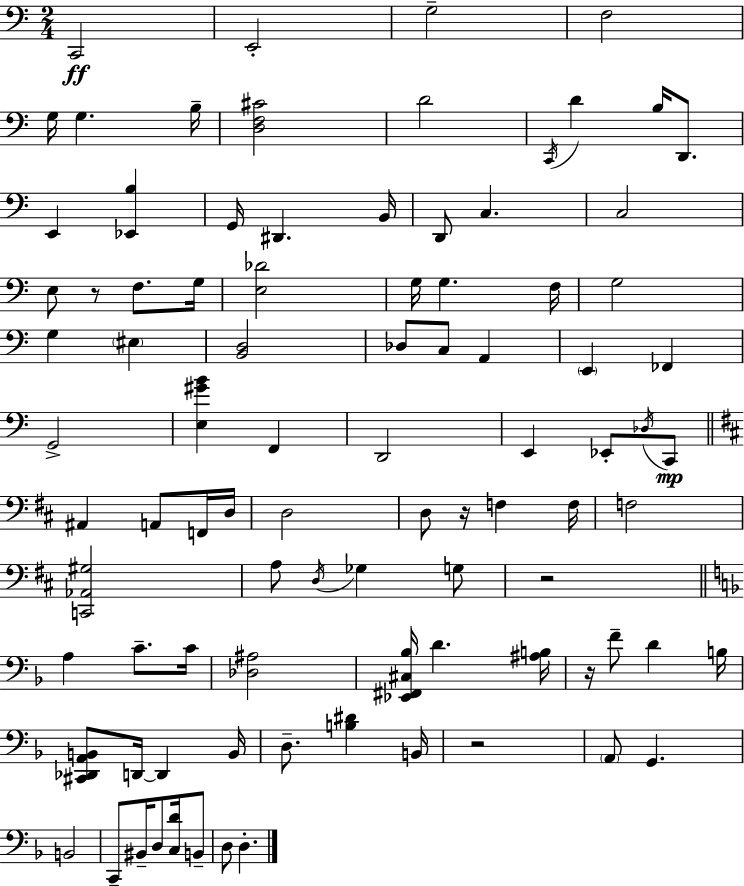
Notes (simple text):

C2/h E2/h G3/h F3/h G3/s G3/q. B3/s [D3,F3,C#4]/h D4/h {C2/s} D4/q B3/s D2/e. E2/q [Eb2,B3]/q G2/s D#2/q. B2/s D2/e C3/q. C3/h E3/e R/e F3/e. G3/s [E3,Db4]/h G3/s G3/q. F3/s G3/h G3/q E#3/q [B2,D3]/h Db3/e C3/e A2/q E2/q Fb2/q G2/h [E3,G#4,B4]/q F2/q D2/h E2/q Eb2/e {Db3/s} C2/e A#2/q A2/e F2/s D3/s D3/h D3/e R/s F3/q F3/s F3/h [C2,Ab2,G#3]/h A3/e {D3/s} Gb3/q G3/e R/h A3/q C4/e. C4/s [Db3,A#3]/h [Eb2,F#2,C#3,Bb3]/s D4/q. [A#3,B3]/s R/s F4/e D4/q B3/s [C#2,Db2,A2,B2]/e D2/s D2/q B2/s D3/e. [B3,D#4]/q B2/s R/h A2/e G2/q. B2/h C2/e B#2/s D3/e [C3,D4]/s B2/e D3/e D3/q.